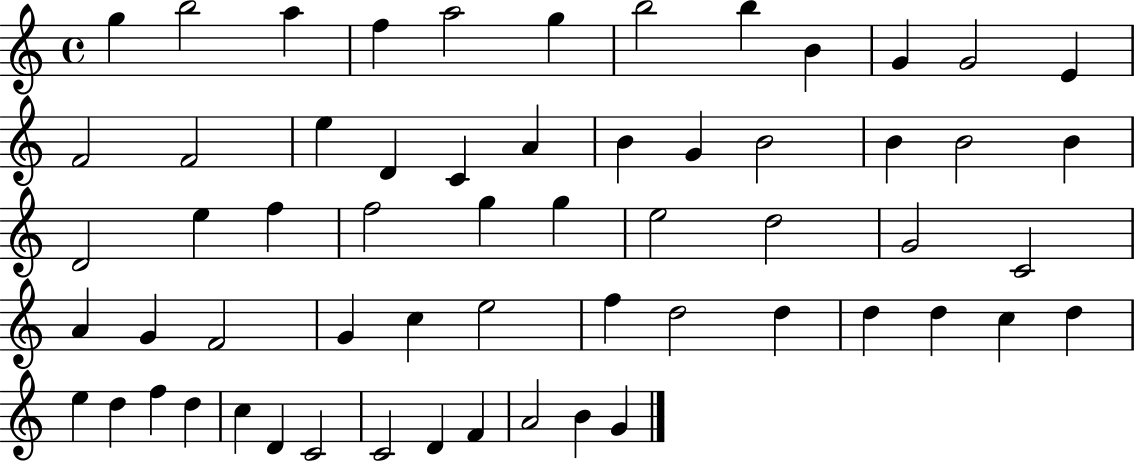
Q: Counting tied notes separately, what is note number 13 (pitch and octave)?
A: F4